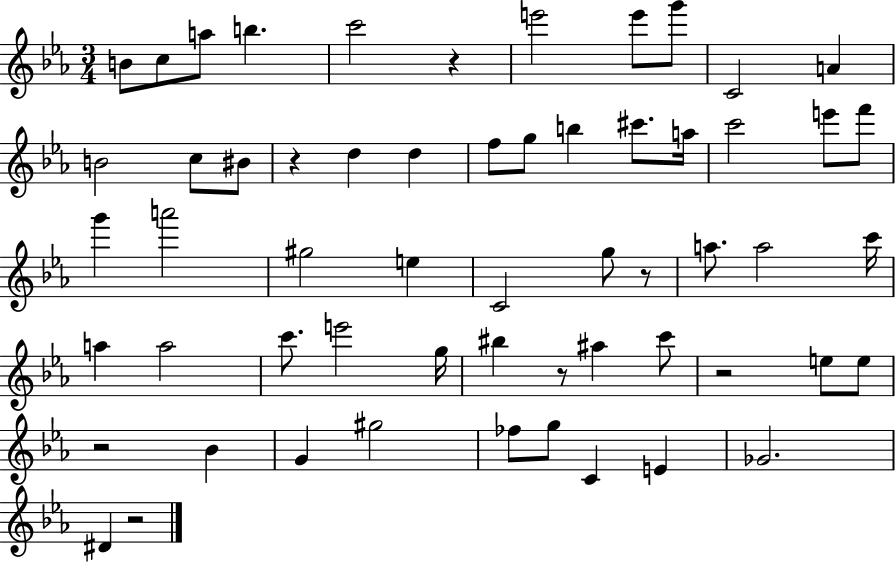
{
  \clef treble
  \numericTimeSignature
  \time 3/4
  \key ees \major
  b'8 c''8 a''8 b''4. | c'''2 r4 | e'''2 e'''8 g'''8 | c'2 a'4 | \break b'2 c''8 bis'8 | r4 d''4 d''4 | f''8 g''8 b''4 cis'''8. a''16 | c'''2 e'''8 f'''8 | \break g'''4 a'''2 | gis''2 e''4 | c'2 g''8 r8 | a''8. a''2 c'''16 | \break a''4 a''2 | c'''8. e'''2 g''16 | bis''4 r8 ais''4 c'''8 | r2 e''8 e''8 | \break r2 bes'4 | g'4 gis''2 | fes''8 g''8 c'4 e'4 | ges'2. | \break dis'4 r2 | \bar "|."
}